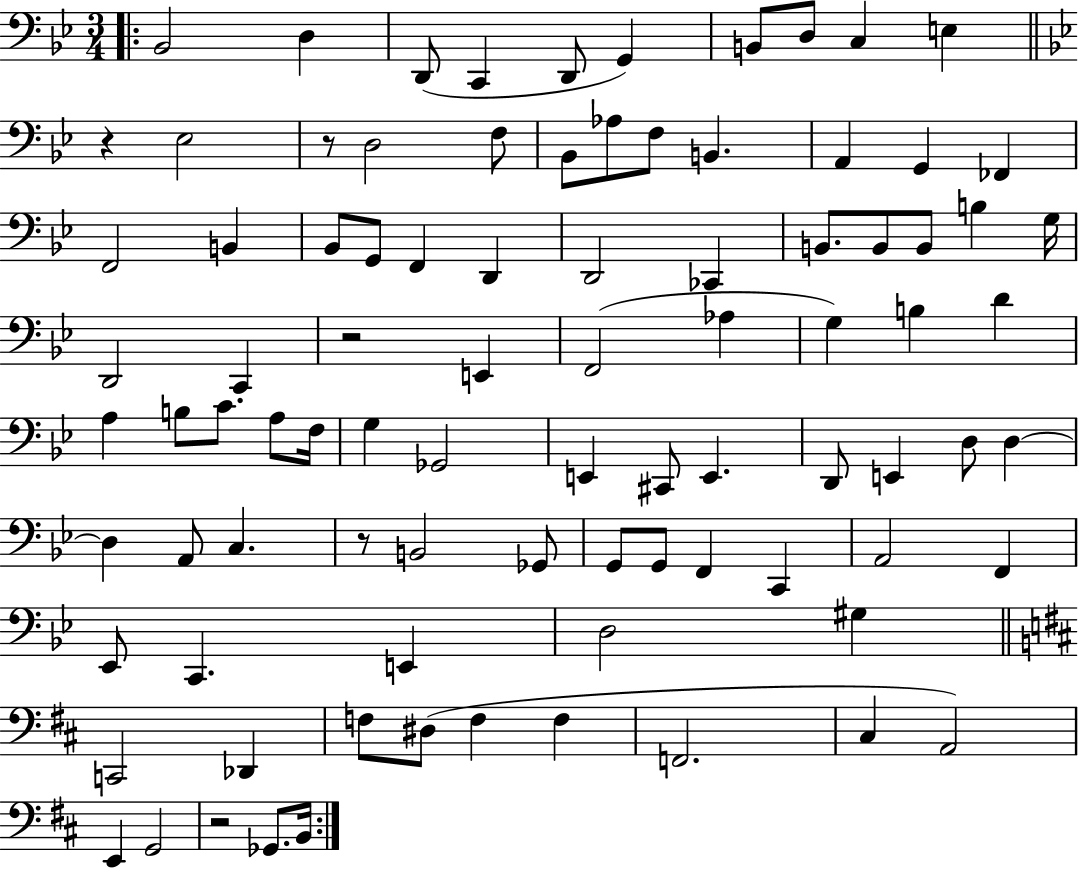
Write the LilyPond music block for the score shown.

{
  \clef bass
  \numericTimeSignature
  \time 3/4
  \key bes \major
  \repeat volta 2 { \bar ".|:" bes,2 d4 | d,8( c,4 d,8 g,4) | b,8 d8 c4 e4 | \bar "||" \break \key g \minor r4 ees2 | r8 d2 f8 | bes,8 aes8 f8 b,4. | a,4 g,4 fes,4 | \break f,2 b,4 | bes,8 g,8 f,4 d,4 | d,2 ces,4 | b,8. b,8 b,8 b4 g16 | \break d,2 c,4 | r2 e,4 | f,2( aes4 | g4) b4 d'4 | \break a4 b8 c'8. a8 f16 | g4 ges,2 | e,4 cis,8 e,4. | d,8 e,4 d8 d4~ | \break d4 a,8 c4. | r8 b,2 ges,8 | g,8 g,8 f,4 c,4 | a,2 f,4 | \break ees,8 c,4. e,4 | d2 gis4 | \bar "||" \break \key b \minor c,2 des,4 | f8 dis8( f4 f4 | f,2. | cis4 a,2) | \break e,4 g,2 | r2 ges,8. b,16 | }
}